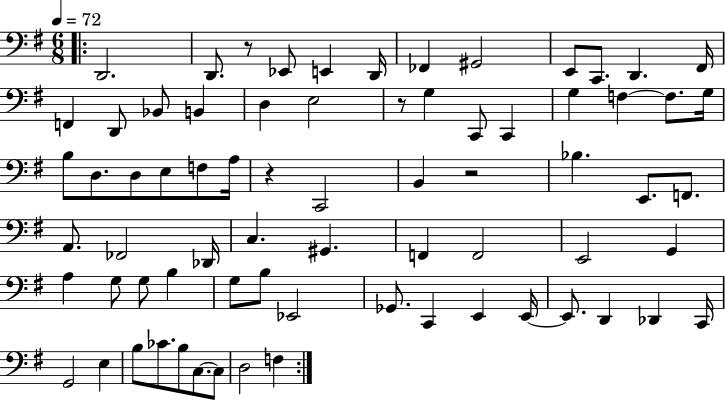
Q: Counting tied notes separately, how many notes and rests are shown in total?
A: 72